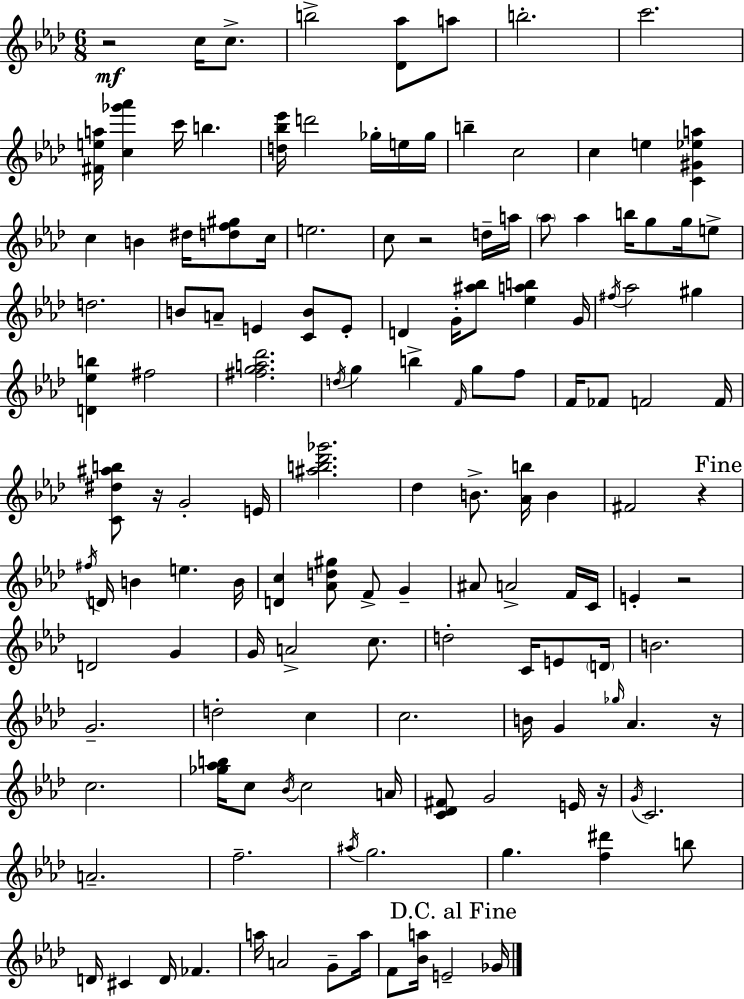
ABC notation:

X:1
T:
M:6/8
L:1/8
K:Fm
!mf!z4 c/2 !accent!c3/2 | !accent!=b4 [Da] =a | .=b6 | c'6 |
[^F=e=a]/2 [c_g'_a']2 c'/2 =b3 | [=dbe']/2 =d'4 ._g/2 =e/2 _g/2 | !tenuto!=b2 c4 | c2 =e2 [C^G_e=a]2 |
c2 =B2 ^d/2 [=df^g] c/2 | =e6 | c z4 !tenuto!=d/2 =a/2 | a a2 =b/2 g g/2 !accent!=e |
=d6 | =B !tenuto!=A =E2 [C=B] .=E | =D2 .G/2 [^ab] [e=a=b]2 G/2 | {/^f/2} a4 ^g2 |
[=De=b]2 ^f4 | [^fg=ad']6 | {/=d/2} g2 !accent!=b2 {F/2} g f | F/2 _F =F4 =F/2 |
[C^d^a=b] z/2 .G4 =E/2 | [^a=bd'_g']6 | d2 !accent!=B3/2 [A=b]/2 =B2 | ^F4 z2 "^Fine"|
{/^f/2} =D/2 =B2 =e3 =B/2 | [=Dc]2 [A=d^g] !accent!F !tenuto!=G2 | ^A !accent!=A4 F/2 C/2 | .=E2 z4 |
=D4 G2 | G/2 !accent!=A4 c3/2 | .=d4 C/2 =E =D/2 | =B6 |
!tenuto!G6 | .=d4 c2 | c6 | =B/2 G2 {_g/2} A3 z/2 |
c6 | [_ga=b]/2 c {/_B/2} c4 =A/2 | [CD^F] G4 =E/2 z/2 | {/G/2} C6 |
!tenuto!=A6 | !tenuto!f6 | {/^a/2} g6 | g3 [f^d']2 =b |
=D/2 ^C2 =D/2 _F3 | =a/2 =A4 !tenuto!G =a/2 | F [B=a]/2 !tenuto!=E4 _G/2 "^D.C. al Fine"|]